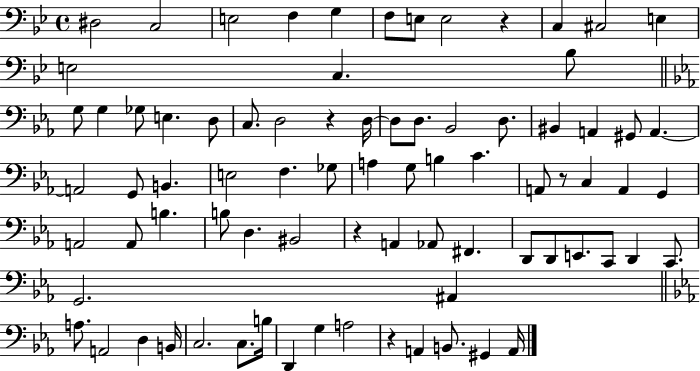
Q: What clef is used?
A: bass